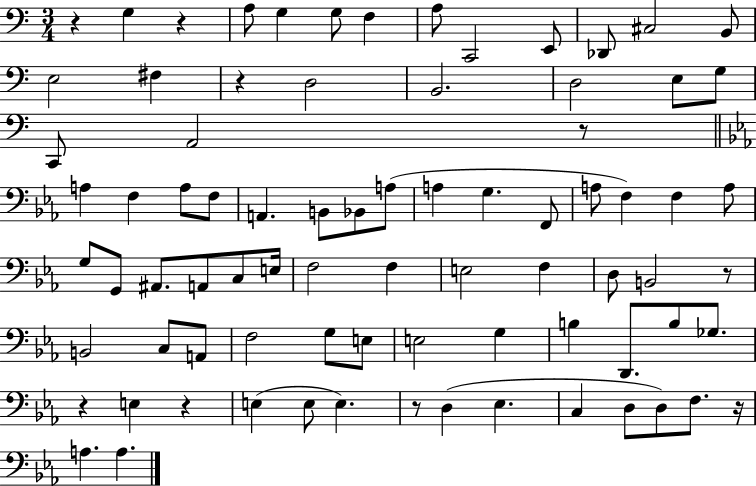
R/q G3/q R/q A3/e G3/q G3/e F3/q A3/e C2/h E2/e Db2/e C#3/h B2/e E3/h F#3/q R/q D3/h B2/h. D3/h E3/e G3/e C2/e A2/h R/e A3/q F3/q A3/e F3/e A2/q. B2/e Bb2/e A3/e A3/q G3/q. F2/e A3/e F3/q F3/q A3/e G3/e G2/e A#2/e. A2/e C3/e E3/s F3/h F3/q E3/h F3/q D3/e B2/h R/e B2/h C3/e A2/e F3/h G3/e E3/e E3/h G3/q B3/q D2/e. B3/e Gb3/e. R/q E3/q R/q E3/q E3/e E3/q. R/e D3/q Eb3/q. C3/q D3/e D3/e F3/e. R/s A3/q. A3/q.